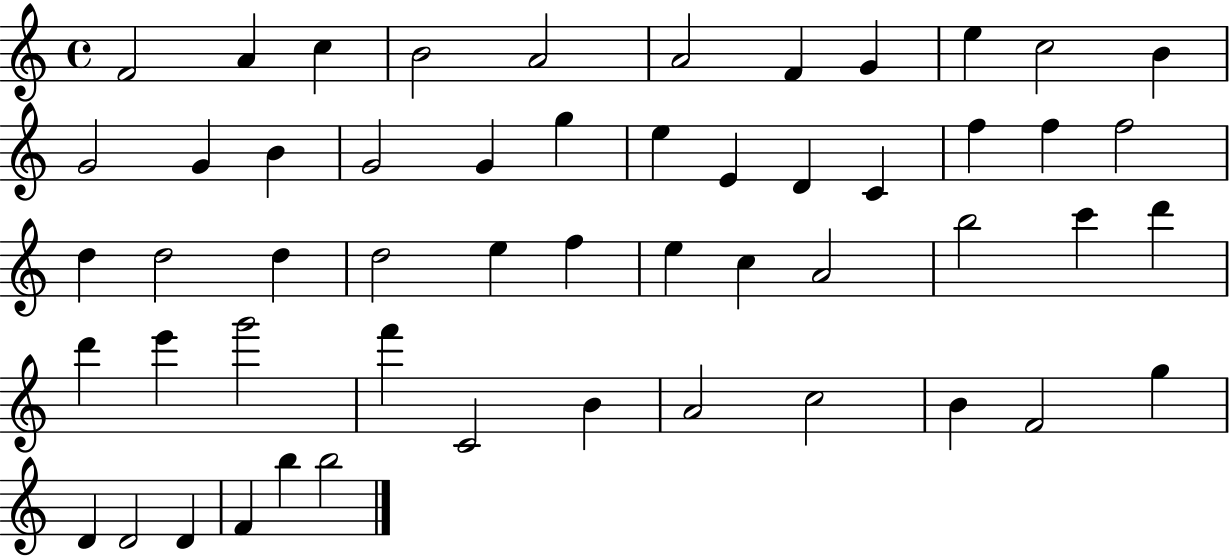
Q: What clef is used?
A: treble